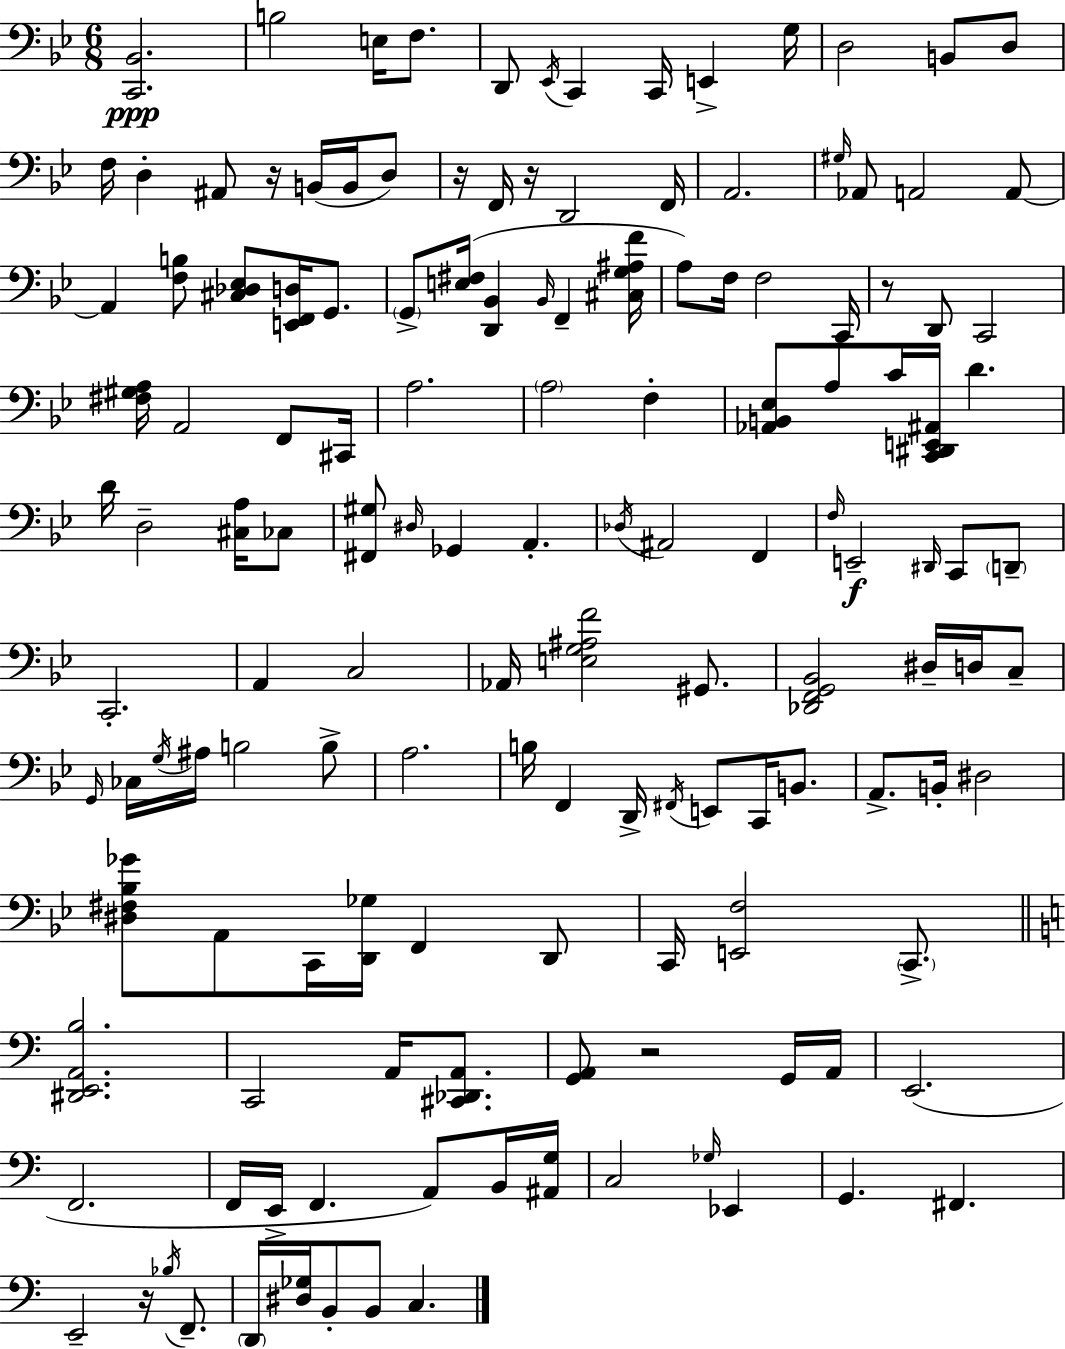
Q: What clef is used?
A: bass